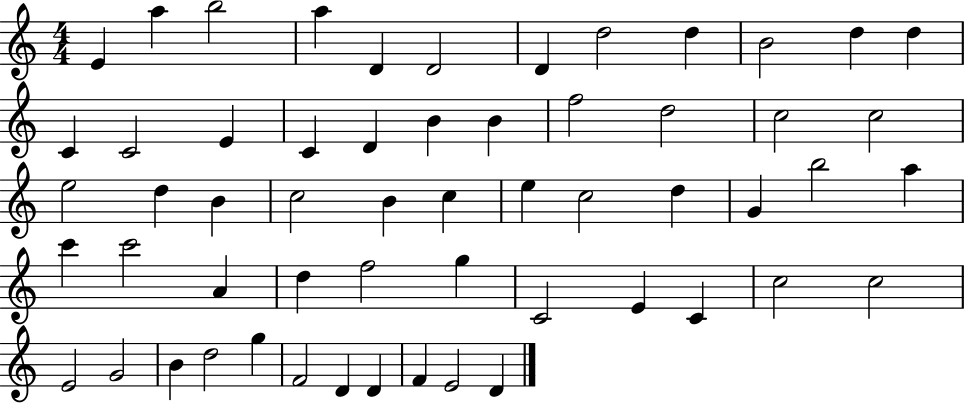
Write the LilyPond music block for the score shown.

{
  \clef treble
  \numericTimeSignature
  \time 4/4
  \key c \major
  e'4 a''4 b''2 | a''4 d'4 d'2 | d'4 d''2 d''4 | b'2 d''4 d''4 | \break c'4 c'2 e'4 | c'4 d'4 b'4 b'4 | f''2 d''2 | c''2 c''2 | \break e''2 d''4 b'4 | c''2 b'4 c''4 | e''4 c''2 d''4 | g'4 b''2 a''4 | \break c'''4 c'''2 a'4 | d''4 f''2 g''4 | c'2 e'4 c'4 | c''2 c''2 | \break e'2 g'2 | b'4 d''2 g''4 | f'2 d'4 d'4 | f'4 e'2 d'4 | \break \bar "|."
}